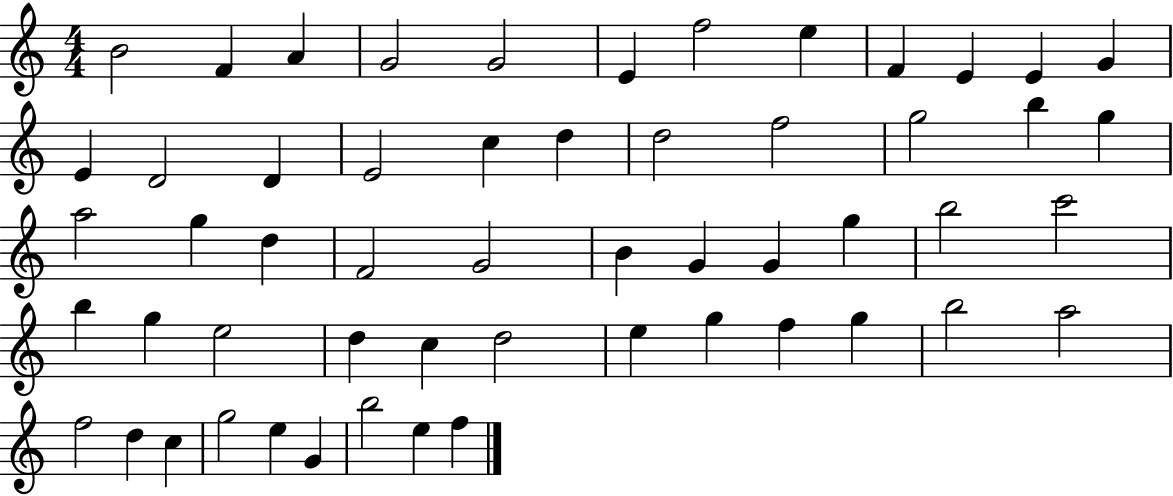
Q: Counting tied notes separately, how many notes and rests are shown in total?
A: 55